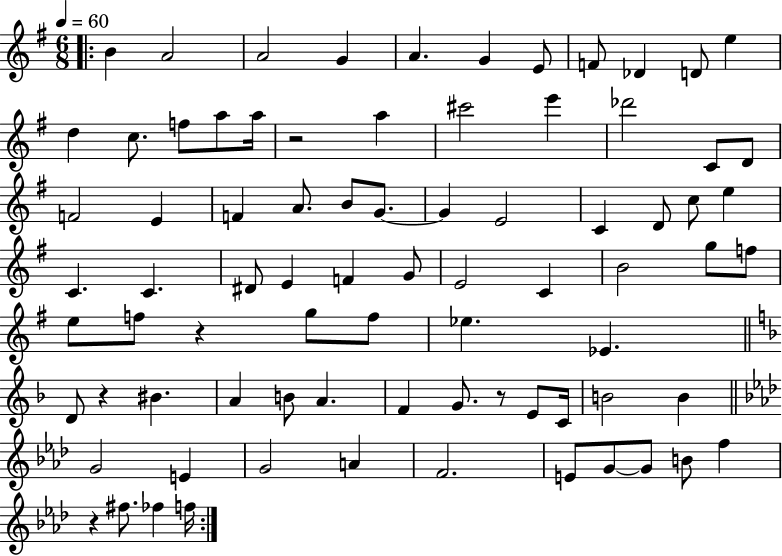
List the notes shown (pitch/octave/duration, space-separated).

B4/q A4/h A4/h G4/q A4/q. G4/q E4/e F4/e Db4/q D4/e E5/q D5/q C5/e. F5/e A5/e A5/s R/h A5/q C#6/h E6/q Db6/h C4/e D4/e F4/h E4/q F4/q A4/e. B4/e G4/e. G4/q E4/h C4/q D4/e C5/e E5/q C4/q. C4/q. D#4/e E4/q F4/q G4/e E4/h C4/q B4/h G5/e F5/e E5/e F5/e R/q G5/e F5/e Eb5/q. Eb4/q. D4/e R/q B#4/q. A4/q B4/e A4/q. F4/q G4/e. R/e E4/e C4/s B4/h B4/q G4/h E4/q G4/h A4/q F4/h. E4/e G4/e G4/e B4/e F5/q R/q F#5/e. Fb5/q F5/s